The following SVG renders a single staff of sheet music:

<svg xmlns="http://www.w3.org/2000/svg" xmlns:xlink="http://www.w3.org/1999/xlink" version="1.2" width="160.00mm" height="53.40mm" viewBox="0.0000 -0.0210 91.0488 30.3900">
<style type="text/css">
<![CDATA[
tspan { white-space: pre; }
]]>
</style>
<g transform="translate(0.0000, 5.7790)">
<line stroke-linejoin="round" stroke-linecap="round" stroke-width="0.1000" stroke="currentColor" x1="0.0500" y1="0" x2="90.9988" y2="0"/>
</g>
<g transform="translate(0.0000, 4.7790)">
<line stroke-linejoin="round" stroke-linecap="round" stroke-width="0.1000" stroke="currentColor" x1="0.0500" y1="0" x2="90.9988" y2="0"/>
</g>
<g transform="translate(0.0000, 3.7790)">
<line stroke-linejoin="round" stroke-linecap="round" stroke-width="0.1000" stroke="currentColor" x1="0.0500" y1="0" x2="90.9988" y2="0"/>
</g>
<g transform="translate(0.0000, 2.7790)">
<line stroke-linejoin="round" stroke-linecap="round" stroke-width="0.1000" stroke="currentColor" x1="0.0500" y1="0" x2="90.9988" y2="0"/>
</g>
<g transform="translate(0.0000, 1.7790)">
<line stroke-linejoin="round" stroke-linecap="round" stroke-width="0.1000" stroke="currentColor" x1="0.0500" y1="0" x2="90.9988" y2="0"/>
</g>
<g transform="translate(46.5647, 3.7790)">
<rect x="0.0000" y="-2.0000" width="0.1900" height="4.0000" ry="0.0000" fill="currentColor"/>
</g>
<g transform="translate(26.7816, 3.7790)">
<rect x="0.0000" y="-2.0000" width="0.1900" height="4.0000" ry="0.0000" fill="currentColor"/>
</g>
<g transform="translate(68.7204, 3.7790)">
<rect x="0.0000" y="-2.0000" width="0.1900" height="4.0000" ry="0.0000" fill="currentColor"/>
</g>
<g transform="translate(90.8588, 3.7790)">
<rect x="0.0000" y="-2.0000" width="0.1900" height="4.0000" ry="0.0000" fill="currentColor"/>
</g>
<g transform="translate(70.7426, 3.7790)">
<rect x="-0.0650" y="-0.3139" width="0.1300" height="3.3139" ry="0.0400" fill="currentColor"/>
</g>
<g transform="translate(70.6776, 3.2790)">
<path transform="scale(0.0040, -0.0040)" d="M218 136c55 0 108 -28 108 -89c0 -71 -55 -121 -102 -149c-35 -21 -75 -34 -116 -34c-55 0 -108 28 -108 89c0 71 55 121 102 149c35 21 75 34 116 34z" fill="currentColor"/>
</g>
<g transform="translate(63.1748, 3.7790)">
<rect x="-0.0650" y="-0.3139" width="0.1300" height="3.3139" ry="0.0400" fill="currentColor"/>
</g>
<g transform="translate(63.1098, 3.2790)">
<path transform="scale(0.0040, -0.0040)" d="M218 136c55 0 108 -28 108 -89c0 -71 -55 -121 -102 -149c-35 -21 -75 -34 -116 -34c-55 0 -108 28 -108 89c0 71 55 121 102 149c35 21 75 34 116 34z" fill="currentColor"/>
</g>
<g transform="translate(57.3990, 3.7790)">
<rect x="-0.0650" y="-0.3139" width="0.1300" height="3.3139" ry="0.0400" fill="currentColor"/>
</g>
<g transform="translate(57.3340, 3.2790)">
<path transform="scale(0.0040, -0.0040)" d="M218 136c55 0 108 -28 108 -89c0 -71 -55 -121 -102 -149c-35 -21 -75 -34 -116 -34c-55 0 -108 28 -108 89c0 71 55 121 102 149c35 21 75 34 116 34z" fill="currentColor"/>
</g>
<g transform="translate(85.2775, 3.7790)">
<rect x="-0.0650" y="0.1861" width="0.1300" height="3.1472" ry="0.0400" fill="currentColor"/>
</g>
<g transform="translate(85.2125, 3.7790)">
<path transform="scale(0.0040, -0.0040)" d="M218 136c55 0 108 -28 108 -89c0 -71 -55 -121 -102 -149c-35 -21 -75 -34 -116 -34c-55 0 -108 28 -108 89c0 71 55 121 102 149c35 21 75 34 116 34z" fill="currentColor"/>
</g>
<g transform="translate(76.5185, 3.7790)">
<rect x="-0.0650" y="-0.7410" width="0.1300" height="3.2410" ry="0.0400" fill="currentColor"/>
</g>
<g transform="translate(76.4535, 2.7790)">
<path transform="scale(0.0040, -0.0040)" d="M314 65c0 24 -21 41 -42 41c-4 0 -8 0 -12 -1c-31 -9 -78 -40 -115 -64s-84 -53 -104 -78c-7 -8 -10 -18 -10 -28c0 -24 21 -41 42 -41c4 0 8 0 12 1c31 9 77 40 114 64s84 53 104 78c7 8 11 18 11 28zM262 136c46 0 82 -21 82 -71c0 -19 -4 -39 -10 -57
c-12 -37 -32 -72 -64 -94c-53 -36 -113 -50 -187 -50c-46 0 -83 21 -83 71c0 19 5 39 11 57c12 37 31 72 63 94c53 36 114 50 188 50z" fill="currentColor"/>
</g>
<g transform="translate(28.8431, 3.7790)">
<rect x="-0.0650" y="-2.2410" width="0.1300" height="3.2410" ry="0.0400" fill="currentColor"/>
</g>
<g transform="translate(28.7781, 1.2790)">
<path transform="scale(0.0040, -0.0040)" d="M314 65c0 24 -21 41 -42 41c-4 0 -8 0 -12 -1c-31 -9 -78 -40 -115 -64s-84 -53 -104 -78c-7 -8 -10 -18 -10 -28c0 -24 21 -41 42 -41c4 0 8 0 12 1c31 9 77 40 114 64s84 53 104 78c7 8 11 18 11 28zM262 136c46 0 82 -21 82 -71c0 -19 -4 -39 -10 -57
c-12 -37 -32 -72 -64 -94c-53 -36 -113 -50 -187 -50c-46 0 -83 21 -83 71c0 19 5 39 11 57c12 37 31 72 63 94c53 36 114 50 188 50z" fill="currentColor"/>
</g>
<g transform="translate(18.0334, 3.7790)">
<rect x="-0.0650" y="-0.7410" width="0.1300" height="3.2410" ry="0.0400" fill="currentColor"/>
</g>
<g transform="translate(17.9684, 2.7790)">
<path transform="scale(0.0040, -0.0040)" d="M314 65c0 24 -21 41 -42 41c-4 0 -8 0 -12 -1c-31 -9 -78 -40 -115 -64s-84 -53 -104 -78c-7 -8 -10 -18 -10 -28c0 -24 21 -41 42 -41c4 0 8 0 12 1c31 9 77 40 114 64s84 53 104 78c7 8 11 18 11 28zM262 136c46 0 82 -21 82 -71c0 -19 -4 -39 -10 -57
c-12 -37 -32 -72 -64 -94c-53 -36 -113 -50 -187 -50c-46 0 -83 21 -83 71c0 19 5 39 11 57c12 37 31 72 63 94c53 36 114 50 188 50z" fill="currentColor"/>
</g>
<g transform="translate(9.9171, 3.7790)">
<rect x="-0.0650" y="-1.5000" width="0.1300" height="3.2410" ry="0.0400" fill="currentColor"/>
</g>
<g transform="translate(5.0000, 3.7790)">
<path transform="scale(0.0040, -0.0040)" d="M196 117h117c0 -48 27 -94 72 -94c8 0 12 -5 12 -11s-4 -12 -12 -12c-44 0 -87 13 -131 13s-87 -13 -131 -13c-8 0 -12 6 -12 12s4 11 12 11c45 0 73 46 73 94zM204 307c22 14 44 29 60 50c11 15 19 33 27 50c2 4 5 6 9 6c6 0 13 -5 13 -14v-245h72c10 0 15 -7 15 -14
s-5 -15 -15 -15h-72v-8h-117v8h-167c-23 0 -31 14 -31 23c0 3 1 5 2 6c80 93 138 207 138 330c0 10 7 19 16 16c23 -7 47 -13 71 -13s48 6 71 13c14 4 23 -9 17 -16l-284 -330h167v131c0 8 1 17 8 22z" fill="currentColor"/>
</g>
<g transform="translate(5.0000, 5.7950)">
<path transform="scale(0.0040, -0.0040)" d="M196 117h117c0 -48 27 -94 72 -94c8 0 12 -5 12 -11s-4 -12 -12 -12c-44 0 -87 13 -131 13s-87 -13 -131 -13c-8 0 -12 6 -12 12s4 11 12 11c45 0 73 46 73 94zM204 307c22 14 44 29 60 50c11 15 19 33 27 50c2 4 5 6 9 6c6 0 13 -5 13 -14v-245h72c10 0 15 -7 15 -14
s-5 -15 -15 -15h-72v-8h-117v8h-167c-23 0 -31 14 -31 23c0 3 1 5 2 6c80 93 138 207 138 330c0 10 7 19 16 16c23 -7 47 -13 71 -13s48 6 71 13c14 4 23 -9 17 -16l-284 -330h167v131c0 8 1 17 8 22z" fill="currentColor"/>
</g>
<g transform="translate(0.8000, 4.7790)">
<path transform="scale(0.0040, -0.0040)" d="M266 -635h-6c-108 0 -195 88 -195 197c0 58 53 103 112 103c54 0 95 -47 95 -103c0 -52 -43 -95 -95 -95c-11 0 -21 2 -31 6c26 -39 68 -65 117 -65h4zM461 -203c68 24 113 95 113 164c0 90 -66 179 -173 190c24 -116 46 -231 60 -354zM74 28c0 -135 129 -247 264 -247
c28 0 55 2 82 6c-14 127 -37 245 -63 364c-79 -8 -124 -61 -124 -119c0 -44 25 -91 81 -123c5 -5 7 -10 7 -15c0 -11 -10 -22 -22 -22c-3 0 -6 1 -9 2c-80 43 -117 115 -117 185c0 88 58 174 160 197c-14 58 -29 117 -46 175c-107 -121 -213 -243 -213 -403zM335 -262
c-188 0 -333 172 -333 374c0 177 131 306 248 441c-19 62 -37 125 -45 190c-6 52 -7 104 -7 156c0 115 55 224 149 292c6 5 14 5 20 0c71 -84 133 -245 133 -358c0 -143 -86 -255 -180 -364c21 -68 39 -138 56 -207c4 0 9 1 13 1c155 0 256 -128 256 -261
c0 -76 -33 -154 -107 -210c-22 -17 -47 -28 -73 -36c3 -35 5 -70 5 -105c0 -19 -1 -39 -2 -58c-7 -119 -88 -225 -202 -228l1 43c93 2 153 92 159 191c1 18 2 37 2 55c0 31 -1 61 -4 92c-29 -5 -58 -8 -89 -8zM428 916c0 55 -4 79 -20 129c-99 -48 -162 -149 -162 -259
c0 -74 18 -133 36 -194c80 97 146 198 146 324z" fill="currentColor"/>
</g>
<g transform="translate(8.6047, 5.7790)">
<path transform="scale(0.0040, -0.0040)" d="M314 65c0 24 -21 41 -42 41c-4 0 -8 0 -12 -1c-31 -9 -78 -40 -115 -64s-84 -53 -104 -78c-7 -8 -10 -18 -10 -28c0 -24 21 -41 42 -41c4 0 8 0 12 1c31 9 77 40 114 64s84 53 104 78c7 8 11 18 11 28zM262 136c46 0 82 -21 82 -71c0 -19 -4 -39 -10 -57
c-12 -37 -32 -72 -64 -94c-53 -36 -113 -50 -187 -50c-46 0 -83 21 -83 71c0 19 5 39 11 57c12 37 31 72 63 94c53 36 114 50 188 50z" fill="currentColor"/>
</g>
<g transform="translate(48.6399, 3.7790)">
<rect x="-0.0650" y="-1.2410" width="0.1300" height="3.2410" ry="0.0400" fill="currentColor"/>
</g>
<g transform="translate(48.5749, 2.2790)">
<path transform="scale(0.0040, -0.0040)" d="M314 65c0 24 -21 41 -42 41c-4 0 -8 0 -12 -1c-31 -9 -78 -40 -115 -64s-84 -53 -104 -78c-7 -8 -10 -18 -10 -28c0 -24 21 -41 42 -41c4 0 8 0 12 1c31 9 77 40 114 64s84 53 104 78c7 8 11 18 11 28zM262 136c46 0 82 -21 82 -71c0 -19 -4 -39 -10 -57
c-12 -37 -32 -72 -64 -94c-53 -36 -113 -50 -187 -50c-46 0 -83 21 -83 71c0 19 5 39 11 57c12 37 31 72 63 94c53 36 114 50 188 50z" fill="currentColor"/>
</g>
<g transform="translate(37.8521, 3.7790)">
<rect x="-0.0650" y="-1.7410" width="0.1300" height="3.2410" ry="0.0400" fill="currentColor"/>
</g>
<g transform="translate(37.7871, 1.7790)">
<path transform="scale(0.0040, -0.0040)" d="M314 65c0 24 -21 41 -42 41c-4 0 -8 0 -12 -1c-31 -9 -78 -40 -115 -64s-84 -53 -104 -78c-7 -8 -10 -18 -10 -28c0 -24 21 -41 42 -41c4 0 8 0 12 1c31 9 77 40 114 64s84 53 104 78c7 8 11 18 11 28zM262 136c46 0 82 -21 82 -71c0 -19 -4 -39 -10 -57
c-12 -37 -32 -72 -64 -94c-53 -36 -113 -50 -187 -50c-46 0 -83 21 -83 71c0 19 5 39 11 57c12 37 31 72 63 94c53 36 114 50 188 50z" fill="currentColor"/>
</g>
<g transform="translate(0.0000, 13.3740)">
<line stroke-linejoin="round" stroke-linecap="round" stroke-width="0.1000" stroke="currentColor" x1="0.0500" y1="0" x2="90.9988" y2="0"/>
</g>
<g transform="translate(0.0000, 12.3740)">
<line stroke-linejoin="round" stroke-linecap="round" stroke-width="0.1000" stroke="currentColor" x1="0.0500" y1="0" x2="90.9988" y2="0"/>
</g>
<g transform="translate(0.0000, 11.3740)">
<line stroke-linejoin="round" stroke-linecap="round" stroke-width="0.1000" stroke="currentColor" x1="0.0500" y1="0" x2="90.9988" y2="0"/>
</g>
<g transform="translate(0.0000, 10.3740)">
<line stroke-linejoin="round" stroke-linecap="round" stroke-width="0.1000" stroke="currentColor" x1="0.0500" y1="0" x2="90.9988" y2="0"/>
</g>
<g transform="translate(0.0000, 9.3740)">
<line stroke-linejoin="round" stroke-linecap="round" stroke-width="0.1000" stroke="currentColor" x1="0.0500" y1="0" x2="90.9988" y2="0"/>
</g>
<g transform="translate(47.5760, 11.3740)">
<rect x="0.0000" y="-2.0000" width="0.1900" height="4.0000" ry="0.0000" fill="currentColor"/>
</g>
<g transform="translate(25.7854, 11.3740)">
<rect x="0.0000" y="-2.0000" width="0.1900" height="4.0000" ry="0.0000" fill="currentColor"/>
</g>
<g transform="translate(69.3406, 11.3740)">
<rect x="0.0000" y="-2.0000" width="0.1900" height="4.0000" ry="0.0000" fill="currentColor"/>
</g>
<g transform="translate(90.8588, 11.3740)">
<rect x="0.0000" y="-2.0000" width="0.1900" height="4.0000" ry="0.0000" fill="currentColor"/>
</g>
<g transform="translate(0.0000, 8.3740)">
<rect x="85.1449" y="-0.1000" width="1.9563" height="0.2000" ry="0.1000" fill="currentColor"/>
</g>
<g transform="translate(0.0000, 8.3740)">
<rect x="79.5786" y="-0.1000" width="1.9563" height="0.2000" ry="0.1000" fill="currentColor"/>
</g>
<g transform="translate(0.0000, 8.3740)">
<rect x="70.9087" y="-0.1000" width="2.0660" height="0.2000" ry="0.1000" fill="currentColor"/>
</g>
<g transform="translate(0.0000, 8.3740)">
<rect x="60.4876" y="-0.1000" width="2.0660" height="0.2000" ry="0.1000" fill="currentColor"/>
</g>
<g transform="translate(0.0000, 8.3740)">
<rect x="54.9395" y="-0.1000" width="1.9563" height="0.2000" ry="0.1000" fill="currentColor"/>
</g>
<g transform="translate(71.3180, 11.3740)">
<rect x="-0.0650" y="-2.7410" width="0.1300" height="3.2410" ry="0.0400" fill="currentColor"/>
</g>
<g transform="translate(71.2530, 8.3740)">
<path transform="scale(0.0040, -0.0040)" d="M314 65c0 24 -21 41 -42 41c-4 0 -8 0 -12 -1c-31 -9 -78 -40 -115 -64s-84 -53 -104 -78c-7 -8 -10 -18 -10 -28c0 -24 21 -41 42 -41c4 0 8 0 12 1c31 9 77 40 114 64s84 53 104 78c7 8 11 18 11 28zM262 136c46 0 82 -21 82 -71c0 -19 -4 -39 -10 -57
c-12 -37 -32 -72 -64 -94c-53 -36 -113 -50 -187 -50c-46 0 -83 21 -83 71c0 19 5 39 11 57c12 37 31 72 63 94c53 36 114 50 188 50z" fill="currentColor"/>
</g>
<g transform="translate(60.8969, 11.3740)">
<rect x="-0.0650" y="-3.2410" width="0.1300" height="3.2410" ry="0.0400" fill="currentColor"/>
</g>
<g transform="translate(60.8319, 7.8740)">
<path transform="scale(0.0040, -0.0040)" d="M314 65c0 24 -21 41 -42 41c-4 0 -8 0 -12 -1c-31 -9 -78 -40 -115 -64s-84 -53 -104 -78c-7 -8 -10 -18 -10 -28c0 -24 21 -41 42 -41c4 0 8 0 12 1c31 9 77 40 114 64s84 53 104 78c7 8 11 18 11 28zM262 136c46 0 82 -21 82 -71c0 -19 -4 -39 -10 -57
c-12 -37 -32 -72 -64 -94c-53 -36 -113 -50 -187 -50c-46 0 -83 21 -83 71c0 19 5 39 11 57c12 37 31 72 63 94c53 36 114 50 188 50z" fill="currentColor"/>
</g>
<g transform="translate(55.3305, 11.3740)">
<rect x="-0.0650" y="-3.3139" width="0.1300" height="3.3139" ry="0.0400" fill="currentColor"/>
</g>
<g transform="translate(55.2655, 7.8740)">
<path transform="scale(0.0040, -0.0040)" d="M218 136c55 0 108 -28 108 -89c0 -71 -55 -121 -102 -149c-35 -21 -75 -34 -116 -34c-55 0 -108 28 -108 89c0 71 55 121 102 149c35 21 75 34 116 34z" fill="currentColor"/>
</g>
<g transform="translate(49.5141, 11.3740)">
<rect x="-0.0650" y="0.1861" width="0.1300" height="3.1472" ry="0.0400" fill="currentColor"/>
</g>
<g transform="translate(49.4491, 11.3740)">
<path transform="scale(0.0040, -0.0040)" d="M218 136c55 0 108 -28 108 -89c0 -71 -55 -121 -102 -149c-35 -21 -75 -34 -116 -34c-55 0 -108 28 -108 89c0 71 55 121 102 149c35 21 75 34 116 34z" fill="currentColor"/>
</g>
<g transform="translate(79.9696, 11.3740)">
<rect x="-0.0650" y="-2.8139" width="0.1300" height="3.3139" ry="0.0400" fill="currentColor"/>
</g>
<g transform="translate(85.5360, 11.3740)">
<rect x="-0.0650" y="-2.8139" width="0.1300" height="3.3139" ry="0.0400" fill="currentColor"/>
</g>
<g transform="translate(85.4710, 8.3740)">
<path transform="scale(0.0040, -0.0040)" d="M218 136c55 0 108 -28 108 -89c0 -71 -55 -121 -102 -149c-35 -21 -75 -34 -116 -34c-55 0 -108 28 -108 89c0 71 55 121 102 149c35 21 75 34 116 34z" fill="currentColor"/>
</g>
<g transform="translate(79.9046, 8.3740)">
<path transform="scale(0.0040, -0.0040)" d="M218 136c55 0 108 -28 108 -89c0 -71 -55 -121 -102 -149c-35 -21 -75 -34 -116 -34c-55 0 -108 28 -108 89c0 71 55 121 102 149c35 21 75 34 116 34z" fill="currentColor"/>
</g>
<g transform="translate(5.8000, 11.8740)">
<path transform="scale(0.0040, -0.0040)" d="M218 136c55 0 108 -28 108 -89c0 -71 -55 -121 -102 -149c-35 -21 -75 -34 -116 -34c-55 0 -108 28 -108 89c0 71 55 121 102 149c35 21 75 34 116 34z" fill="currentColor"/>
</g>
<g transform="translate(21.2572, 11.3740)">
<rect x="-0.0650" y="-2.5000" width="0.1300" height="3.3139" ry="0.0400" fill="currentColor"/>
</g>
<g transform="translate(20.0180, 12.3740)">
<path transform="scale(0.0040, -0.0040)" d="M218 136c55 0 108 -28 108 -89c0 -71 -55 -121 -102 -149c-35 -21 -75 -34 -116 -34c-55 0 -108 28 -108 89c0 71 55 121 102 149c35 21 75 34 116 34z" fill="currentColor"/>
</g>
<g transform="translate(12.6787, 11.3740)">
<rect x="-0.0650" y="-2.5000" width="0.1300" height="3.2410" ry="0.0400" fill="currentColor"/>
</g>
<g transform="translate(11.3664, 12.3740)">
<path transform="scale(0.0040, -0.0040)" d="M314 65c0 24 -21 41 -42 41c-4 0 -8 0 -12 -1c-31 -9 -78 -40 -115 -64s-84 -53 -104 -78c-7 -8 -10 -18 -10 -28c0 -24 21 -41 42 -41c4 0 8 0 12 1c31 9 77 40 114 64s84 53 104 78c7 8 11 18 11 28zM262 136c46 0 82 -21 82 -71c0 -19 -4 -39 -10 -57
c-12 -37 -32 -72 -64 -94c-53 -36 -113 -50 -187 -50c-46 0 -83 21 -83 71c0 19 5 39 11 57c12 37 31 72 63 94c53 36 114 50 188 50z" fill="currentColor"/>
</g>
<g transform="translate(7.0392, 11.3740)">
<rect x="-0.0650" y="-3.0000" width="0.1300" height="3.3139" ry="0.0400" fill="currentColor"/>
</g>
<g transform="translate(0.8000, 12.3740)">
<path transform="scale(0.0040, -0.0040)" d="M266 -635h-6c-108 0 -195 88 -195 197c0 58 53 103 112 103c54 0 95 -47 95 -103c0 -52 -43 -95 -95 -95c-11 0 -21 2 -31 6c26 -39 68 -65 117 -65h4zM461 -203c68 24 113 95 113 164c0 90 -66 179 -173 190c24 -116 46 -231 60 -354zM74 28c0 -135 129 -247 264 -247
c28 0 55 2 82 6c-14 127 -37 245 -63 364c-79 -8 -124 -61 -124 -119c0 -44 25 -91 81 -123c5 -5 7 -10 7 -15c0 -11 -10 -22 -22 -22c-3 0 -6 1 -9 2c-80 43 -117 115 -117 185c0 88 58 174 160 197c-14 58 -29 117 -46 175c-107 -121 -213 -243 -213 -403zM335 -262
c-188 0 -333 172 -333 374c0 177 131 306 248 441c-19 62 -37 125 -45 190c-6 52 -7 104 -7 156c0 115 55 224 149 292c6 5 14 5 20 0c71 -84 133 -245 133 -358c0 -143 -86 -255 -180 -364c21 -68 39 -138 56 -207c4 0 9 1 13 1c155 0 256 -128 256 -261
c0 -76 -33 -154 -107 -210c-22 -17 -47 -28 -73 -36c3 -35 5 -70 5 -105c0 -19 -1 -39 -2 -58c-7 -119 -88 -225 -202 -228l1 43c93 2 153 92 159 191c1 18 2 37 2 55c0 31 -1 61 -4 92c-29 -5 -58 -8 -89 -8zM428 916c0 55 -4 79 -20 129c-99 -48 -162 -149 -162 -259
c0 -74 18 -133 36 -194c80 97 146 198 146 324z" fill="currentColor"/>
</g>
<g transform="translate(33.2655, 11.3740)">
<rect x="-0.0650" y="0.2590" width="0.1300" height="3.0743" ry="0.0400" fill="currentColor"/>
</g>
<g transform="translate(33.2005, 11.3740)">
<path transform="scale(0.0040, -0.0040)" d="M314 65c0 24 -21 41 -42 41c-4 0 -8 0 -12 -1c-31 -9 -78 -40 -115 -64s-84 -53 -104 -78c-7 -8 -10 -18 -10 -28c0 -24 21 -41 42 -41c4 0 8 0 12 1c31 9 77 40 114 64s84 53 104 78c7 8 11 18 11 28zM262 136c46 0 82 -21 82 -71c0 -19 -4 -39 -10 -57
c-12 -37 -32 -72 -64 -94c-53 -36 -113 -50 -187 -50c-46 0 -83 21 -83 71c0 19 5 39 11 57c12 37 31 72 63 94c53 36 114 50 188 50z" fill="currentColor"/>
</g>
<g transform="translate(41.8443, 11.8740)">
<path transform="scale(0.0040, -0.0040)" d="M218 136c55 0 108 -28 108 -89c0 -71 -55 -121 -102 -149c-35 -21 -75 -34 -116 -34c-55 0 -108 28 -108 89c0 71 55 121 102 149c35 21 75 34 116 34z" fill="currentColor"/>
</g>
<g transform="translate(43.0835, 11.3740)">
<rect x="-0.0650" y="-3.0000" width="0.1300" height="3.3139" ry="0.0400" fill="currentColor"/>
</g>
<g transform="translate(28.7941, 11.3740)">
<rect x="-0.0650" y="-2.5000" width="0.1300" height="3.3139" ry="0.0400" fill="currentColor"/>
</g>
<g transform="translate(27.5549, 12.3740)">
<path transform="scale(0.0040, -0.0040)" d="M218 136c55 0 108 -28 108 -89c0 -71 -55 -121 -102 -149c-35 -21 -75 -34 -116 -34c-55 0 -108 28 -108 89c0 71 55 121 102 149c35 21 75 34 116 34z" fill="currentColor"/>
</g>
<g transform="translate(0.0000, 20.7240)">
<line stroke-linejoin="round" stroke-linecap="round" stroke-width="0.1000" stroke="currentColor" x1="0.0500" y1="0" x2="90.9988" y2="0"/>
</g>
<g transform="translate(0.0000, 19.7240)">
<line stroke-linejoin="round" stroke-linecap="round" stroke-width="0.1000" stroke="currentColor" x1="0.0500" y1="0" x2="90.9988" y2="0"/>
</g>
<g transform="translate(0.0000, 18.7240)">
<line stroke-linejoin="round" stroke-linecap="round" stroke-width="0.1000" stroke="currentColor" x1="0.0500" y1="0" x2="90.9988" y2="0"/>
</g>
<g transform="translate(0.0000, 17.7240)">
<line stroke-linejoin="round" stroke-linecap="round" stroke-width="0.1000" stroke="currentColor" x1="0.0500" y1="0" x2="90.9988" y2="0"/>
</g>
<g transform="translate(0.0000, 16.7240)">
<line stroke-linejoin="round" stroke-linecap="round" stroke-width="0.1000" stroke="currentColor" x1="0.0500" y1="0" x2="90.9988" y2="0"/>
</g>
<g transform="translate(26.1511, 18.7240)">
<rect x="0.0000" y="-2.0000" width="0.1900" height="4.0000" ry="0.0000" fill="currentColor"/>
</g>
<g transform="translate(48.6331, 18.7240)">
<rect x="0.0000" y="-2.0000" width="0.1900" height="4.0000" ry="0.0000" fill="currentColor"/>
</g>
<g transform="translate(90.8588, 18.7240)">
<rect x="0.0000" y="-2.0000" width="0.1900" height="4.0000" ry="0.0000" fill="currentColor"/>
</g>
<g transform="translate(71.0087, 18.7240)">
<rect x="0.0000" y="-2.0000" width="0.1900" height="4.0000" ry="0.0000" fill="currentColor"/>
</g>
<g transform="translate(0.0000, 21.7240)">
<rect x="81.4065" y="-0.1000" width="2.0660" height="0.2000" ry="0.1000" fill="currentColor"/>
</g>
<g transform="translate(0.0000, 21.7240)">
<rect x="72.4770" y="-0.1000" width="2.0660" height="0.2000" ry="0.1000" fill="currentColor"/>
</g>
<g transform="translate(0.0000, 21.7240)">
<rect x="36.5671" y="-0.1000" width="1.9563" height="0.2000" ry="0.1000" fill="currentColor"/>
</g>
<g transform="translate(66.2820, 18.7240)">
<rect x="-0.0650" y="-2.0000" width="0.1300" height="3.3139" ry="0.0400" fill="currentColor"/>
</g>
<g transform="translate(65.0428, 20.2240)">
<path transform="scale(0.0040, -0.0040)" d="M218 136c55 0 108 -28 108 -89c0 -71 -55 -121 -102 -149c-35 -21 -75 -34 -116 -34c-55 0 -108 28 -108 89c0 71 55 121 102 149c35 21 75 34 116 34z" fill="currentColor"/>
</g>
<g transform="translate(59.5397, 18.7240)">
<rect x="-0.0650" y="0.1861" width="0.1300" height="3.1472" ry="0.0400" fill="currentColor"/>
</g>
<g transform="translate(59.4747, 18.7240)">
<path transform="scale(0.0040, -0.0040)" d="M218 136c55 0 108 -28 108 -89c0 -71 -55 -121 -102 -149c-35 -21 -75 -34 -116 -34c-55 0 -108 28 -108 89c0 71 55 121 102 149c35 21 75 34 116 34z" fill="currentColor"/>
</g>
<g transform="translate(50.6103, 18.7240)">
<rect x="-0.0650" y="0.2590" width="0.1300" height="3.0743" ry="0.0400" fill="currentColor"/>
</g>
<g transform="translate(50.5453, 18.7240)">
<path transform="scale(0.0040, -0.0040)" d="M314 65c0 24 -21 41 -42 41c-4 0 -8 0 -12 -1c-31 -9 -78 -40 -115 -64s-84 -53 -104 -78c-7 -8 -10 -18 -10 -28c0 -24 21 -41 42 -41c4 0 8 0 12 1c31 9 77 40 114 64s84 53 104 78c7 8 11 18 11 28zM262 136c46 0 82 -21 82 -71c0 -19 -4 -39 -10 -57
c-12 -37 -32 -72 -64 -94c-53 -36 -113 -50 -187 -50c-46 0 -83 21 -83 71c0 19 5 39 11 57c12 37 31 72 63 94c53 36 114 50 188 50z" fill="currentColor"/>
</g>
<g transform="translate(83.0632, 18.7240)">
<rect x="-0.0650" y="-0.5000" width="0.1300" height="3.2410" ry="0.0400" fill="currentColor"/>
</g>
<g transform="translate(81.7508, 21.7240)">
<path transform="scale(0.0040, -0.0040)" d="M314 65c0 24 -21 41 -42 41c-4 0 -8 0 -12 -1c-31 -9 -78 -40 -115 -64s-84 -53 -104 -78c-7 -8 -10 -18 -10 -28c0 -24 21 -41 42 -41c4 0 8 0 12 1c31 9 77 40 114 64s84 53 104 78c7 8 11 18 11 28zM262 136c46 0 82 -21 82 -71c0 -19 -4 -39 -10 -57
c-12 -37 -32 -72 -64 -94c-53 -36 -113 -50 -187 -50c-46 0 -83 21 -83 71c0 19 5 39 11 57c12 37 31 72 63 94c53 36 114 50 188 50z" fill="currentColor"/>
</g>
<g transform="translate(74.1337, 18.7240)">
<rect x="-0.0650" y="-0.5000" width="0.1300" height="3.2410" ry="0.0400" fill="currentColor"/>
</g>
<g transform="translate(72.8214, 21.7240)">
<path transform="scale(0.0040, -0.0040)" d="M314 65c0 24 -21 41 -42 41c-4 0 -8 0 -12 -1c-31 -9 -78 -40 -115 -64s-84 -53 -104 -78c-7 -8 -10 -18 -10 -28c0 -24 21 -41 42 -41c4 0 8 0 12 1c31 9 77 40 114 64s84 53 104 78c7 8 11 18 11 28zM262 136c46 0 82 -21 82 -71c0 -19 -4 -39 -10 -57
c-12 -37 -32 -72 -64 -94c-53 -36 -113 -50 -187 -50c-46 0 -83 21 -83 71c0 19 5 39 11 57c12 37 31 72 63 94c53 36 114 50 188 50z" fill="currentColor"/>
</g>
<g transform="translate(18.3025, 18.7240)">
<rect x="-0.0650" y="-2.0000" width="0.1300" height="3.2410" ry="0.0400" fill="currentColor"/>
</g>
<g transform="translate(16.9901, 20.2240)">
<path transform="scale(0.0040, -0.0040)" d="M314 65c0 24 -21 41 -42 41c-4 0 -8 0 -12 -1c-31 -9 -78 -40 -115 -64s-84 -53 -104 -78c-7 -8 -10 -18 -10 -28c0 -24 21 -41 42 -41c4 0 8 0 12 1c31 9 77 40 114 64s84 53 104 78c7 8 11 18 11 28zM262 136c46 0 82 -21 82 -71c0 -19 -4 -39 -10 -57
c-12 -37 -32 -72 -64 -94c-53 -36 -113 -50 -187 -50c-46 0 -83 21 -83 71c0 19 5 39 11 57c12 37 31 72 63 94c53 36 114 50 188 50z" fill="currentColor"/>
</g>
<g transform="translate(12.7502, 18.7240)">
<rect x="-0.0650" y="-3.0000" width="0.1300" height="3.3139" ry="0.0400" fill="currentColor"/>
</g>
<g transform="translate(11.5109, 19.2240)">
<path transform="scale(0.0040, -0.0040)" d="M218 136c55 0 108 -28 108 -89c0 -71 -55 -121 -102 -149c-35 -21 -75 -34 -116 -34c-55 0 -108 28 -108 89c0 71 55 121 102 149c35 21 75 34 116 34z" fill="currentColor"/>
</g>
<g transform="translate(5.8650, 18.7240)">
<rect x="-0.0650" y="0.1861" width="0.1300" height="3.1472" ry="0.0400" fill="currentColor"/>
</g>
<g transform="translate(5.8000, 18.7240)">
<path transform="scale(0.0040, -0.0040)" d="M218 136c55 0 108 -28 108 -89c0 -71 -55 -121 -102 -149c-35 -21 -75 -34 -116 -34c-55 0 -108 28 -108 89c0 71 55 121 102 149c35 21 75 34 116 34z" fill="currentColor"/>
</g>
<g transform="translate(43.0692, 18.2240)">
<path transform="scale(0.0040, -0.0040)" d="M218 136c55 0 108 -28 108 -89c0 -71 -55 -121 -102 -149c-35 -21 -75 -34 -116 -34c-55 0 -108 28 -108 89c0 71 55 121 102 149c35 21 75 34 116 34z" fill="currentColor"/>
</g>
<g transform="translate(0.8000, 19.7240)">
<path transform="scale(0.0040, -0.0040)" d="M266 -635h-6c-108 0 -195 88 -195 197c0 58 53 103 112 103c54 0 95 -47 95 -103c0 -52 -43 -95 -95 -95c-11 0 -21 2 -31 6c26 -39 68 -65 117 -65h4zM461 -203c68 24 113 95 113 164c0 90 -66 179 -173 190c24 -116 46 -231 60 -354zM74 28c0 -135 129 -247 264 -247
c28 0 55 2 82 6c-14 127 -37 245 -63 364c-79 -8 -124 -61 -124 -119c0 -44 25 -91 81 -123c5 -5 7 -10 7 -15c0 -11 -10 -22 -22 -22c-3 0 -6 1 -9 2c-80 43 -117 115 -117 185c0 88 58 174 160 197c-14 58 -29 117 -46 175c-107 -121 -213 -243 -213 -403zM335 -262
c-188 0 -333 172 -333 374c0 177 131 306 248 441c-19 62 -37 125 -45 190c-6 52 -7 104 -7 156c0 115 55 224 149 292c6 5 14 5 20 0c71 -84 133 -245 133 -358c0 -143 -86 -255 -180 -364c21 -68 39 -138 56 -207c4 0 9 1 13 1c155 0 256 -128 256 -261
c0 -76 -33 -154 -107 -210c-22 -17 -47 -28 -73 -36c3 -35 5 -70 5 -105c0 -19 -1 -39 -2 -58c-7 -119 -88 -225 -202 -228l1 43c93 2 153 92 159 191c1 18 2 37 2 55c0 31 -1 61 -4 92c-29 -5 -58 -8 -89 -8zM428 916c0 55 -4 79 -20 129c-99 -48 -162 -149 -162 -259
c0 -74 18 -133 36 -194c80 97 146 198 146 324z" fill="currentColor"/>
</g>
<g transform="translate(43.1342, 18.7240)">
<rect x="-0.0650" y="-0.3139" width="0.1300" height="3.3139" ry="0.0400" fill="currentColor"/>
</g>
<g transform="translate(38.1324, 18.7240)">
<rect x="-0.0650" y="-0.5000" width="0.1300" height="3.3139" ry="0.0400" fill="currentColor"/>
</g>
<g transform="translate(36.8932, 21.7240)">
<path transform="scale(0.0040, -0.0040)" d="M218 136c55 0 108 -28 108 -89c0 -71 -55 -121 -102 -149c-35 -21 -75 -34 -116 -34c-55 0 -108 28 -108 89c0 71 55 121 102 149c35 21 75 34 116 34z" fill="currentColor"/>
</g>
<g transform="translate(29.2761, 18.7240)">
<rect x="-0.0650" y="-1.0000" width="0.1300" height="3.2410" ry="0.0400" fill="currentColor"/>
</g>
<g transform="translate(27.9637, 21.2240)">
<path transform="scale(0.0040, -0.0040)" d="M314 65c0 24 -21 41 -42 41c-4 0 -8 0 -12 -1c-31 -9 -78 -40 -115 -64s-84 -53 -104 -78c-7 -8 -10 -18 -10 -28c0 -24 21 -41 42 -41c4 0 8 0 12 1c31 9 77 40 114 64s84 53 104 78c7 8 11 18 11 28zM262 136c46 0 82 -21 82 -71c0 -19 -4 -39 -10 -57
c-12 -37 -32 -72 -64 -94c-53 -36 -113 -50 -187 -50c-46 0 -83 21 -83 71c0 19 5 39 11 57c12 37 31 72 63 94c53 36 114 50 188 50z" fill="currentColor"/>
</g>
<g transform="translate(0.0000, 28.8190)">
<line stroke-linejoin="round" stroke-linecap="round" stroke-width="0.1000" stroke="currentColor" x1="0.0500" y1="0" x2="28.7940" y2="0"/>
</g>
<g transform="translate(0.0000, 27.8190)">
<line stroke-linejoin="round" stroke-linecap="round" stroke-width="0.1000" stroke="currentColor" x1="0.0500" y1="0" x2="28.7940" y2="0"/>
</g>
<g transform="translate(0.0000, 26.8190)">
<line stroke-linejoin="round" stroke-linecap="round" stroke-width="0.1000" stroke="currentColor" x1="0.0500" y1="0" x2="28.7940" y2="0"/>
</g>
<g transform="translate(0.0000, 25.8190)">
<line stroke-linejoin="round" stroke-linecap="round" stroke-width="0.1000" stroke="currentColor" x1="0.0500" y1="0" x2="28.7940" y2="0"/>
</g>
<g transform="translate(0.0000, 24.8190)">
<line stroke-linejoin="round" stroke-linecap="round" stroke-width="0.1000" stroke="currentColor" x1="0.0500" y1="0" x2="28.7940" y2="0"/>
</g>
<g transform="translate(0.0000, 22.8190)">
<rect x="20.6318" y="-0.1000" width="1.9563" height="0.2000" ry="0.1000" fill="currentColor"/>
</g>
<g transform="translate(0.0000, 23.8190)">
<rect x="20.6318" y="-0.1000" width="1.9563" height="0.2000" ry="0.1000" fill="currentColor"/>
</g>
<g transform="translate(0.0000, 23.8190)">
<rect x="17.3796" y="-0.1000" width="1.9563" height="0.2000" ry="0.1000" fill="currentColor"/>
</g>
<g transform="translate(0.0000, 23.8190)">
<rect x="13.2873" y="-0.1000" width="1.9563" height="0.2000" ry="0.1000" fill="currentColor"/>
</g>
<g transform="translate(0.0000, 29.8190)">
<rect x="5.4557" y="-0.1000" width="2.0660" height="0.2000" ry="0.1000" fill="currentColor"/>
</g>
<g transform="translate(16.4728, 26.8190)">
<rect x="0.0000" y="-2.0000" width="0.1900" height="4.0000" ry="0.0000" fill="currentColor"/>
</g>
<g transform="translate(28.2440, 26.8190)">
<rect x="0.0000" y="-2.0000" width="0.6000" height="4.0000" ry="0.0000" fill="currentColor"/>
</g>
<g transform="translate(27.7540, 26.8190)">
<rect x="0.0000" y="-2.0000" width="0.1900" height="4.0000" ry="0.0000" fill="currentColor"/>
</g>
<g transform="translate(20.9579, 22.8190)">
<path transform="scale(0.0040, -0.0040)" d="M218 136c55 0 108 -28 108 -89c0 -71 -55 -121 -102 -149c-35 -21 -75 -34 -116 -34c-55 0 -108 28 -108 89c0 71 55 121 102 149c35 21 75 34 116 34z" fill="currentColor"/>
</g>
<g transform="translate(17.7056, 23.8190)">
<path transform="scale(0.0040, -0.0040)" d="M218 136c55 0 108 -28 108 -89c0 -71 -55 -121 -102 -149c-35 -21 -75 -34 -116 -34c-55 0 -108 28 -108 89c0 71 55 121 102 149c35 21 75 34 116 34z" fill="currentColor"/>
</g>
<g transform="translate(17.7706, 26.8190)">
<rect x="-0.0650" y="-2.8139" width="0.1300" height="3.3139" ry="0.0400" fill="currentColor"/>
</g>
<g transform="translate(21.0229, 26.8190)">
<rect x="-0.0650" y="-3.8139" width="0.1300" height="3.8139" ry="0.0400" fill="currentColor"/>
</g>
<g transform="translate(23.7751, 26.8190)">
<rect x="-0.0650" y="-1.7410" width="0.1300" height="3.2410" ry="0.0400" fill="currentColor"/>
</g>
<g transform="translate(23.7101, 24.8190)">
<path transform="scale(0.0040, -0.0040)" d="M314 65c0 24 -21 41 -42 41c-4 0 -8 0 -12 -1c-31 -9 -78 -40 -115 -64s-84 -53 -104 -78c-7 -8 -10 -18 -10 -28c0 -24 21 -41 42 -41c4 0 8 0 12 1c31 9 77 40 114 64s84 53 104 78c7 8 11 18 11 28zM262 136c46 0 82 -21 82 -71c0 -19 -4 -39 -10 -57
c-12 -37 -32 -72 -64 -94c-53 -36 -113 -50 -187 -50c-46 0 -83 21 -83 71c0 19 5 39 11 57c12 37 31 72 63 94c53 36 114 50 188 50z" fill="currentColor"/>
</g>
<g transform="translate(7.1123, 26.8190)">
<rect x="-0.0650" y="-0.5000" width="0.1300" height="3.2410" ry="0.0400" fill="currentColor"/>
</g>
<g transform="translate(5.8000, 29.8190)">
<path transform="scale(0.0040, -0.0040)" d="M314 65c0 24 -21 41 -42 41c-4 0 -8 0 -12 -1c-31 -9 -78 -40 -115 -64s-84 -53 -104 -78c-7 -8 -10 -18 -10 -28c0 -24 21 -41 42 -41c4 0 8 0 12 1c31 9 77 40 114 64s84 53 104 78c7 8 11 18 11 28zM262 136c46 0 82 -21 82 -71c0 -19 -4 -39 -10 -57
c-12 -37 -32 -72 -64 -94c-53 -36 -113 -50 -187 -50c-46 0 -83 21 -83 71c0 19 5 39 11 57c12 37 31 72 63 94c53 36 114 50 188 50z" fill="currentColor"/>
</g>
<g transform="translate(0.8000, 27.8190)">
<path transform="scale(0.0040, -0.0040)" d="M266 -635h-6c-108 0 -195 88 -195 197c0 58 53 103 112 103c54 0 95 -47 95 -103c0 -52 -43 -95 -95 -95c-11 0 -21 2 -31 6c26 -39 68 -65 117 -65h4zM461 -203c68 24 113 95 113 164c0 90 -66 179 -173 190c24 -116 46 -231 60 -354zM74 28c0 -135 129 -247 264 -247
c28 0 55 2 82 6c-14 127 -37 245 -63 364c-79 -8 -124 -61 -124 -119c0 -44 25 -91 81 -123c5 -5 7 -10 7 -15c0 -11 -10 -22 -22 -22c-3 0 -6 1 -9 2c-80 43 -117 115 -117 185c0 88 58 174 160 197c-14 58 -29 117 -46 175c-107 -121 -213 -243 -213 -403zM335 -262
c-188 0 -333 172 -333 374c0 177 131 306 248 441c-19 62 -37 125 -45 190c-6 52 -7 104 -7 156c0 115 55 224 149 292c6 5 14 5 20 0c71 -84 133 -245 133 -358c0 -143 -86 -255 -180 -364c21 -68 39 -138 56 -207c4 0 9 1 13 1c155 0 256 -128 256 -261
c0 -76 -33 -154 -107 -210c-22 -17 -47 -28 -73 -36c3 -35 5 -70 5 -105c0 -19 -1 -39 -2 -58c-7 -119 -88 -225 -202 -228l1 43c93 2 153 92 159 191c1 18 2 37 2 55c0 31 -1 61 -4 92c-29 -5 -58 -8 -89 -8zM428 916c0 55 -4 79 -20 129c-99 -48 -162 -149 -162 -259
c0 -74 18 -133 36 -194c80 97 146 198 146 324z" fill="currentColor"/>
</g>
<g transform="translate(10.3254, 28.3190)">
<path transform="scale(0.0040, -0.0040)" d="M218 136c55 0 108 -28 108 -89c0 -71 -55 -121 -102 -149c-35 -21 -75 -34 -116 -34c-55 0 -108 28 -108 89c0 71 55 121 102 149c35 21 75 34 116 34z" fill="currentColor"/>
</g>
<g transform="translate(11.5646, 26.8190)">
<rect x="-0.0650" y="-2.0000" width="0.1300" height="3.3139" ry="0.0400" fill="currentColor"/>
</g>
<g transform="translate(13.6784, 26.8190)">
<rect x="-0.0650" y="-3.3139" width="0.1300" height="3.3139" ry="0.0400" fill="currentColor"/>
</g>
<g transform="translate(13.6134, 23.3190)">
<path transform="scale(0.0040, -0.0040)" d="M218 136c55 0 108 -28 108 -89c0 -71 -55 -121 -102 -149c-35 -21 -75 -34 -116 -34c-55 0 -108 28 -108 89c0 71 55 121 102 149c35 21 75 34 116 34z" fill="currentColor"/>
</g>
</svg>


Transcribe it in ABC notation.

X:1
T:
M:4/4
L:1/8
K:C
E4 d4 | g4 f4 | e4 c2 c2 | c2 d4 B2 |
A2 G4 G2 | G2 B4 A2 | B2 b2 b4 | a4 a2 a2 |
B2 A2 F4 | D4 C2 c2 | B4 B2 F2 | C4 C4 |
C4 F2 b2 | a2 c'2 f4 |]